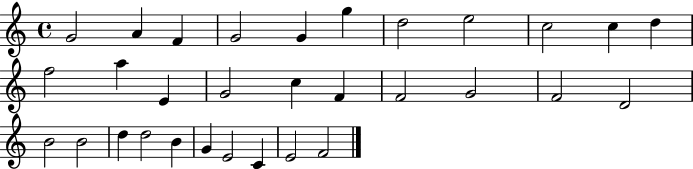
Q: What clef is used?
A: treble